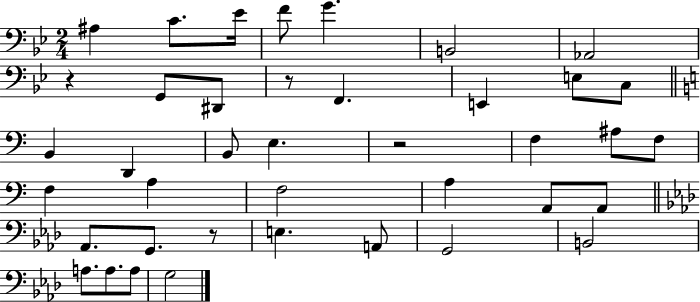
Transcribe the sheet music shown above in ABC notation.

X:1
T:
M:2/4
L:1/8
K:Bb clef=bass
^A,2 C3/2 E/2 | F G3 | =B,,4 | _A,,4 |
z2 G,, ^D,, | z F,,3 | =E,,2 =E, C, ||
K:C clef=bass
B,,2 D,,2 | B,, E,3 | z4 | F,2 ^A, F, |
F,2 A,2 | F,4 | A,2 A,, A,, ||
K:Ab clef=bass
A,,3/2 G,,3/2 z | =E,3 =A,, | G,,4 | =B,,4 |
=A,3/2 =A,3/2 =A, | G,4 |]